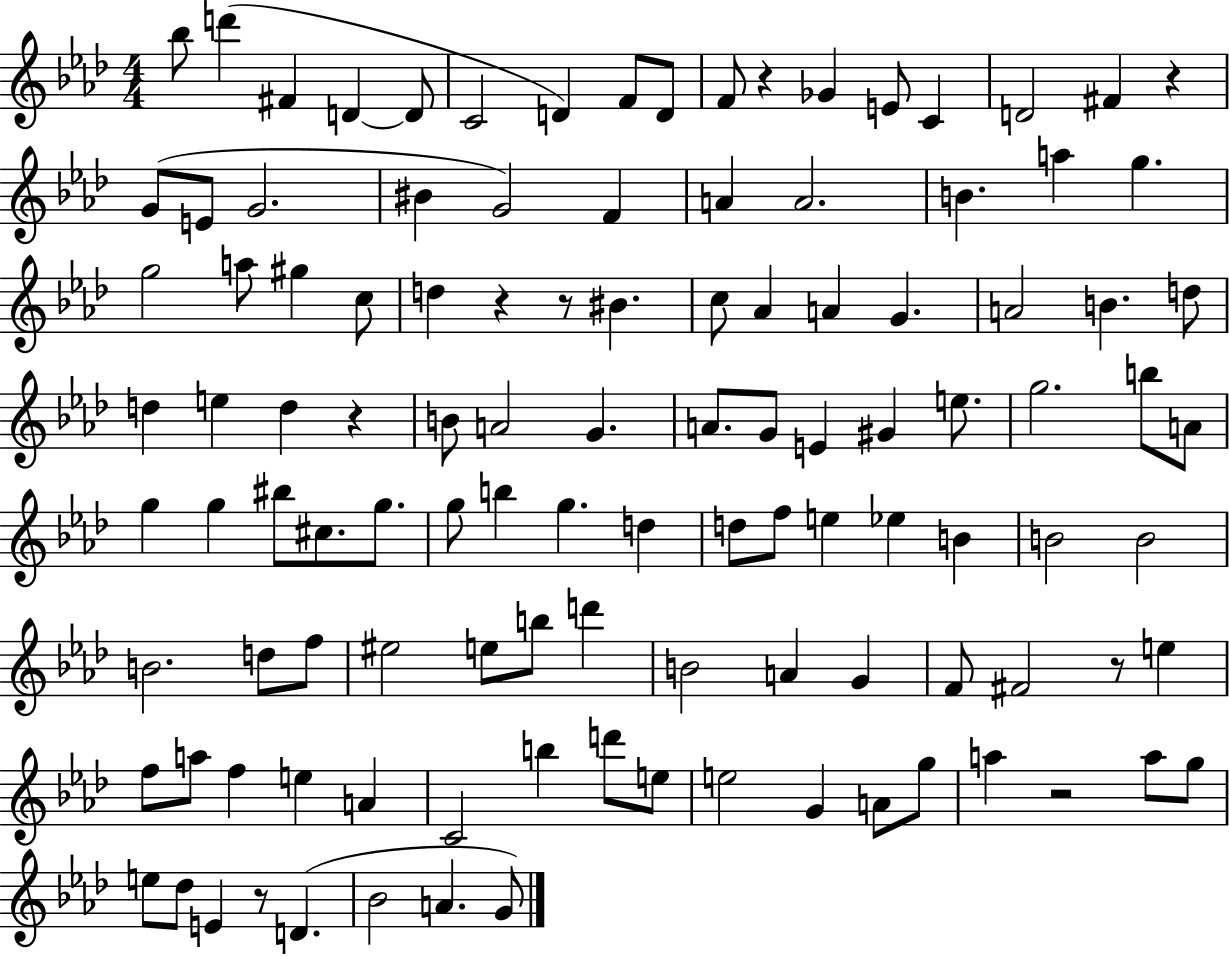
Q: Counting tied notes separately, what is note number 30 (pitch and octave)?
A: C5